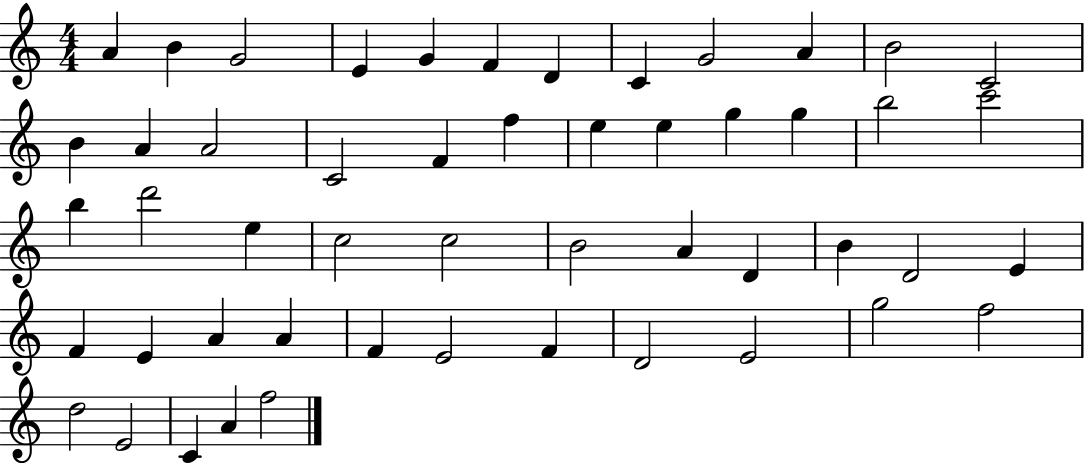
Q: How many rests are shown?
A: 0